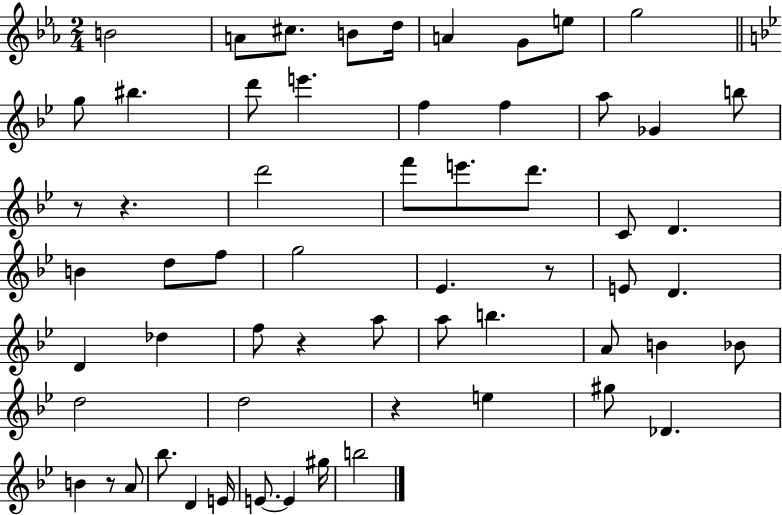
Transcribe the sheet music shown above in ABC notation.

X:1
T:
M:2/4
L:1/8
K:Eb
=B4 | =A ^c3/2 =B d/2 | =A2 G =e | g4 ||
K:Bb
g ^b3 | d' =e'3 | f2 f2 | a _G2 =b |
z z3 | d'4 | f' =e'3/2 d'3/2 | C D3 |
=B2 d f | g4 | E3 z | =E D3 |
D2 _d2 | f z2 a | a =b3 | A =B2 _B |
d4 | d4 | z2 =e2 | ^g _D3 |
=B2 z A | b3/2 D2 =E/2 | =E3/2- =E2 ^g/2 | =b4 |]